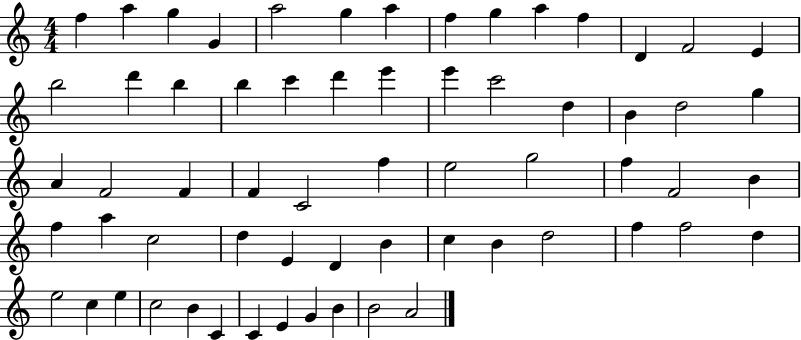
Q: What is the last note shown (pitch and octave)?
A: A4